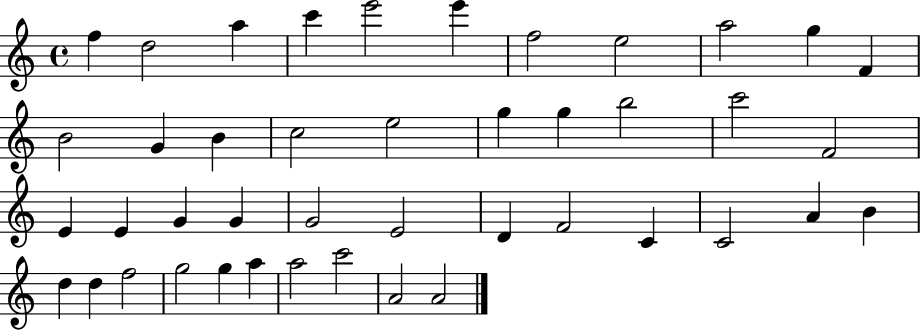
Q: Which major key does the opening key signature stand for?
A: C major